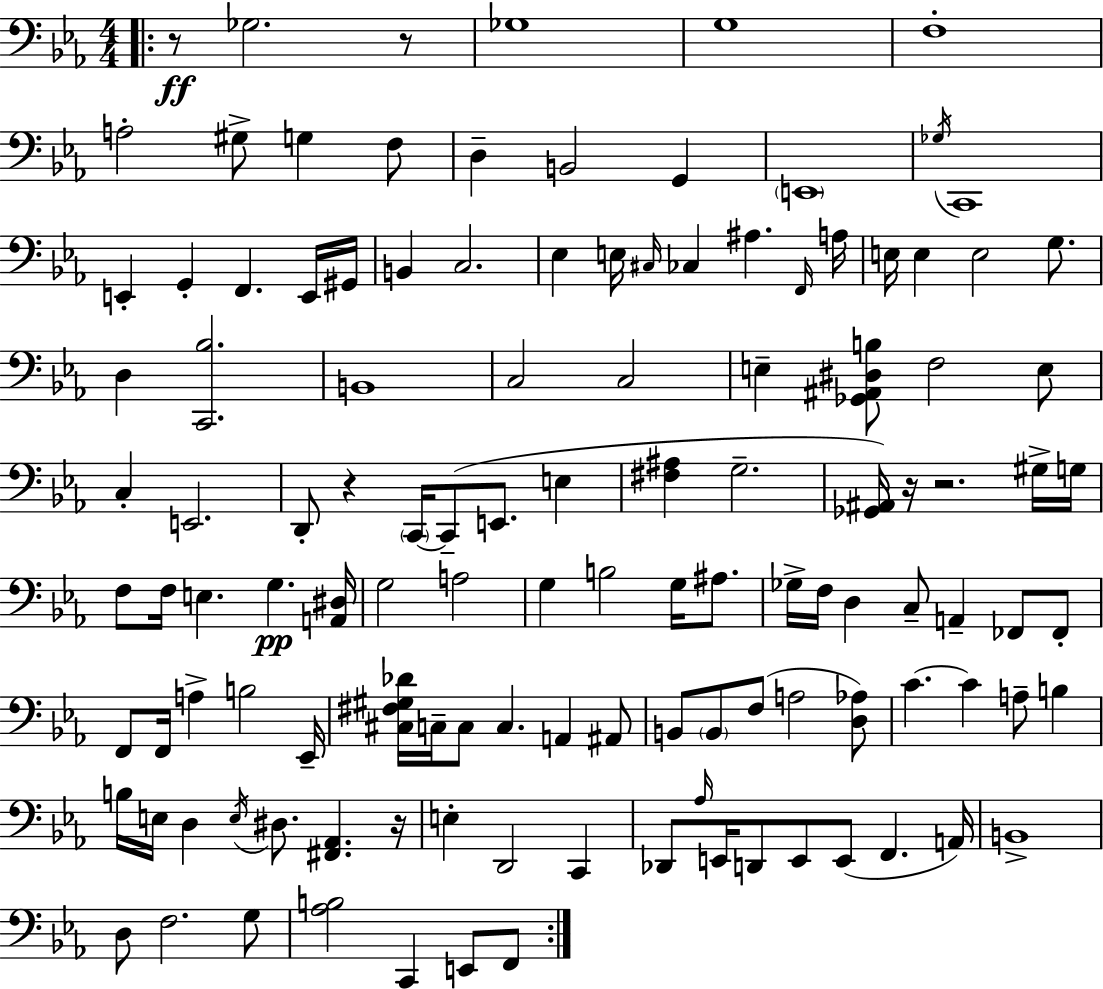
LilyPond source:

{
  \clef bass
  \numericTimeSignature
  \time 4/4
  \key ees \major
  \repeat volta 2 { \bar ".|:" r8\ff ges2. r8 | ges1 | g1 | f1-. | \break a2-. gis8-> g4 f8 | d4-- b,2 g,4 | \parenthesize e,1 | \acciaccatura { ges16 } c,1 | \break e,4-. g,4-. f,4. e,16 gis,16 | b,4 c2. | ees4 e16 \grace { cis16 } ces4 ais4. \grace { f,16 } a16 | e16 e4 e2 g8. | \break d4 <c, bes>2. | b,1 | c2 c2 | e4-- <ges, ais, dis b>8 f2 e8 | \break c4-. e,2. | d,8-. r4 \parenthesize c,16~ c,8--( e,8. e4 | <fis ais>4 g2.-- | <ges, ais,>16) r16 r2. gis16-> g16 | \break f8 f16 e4. g4.\pp <a, dis>16 | g2 a2 | g4 b2 g16 ais8. | ges16-> f16 d4 c8-- a,4-- fes,8 fes,8-. | \break f,8 f,16 a4-> b2 ees,16-- | <cis fis gis des'>16 c16-- c8 c4. a,4 ais,8 | b,8 \parenthesize b,8 f8( a2 <d aes>8) | c'4.~ c'4 a8-- b4 | \break b16 e16 d4 \acciaccatura { e16 } dis8. <fis, aes,>4. r16 | e4-. d,2 c,4 | des,8 \grace { aes16 } e,16 d,8 e,8 e,8( f,4. a,16) | b,1-> | \break d8 f2. g8 | <aes b>2 c,4 e,8 f,8 | }
}